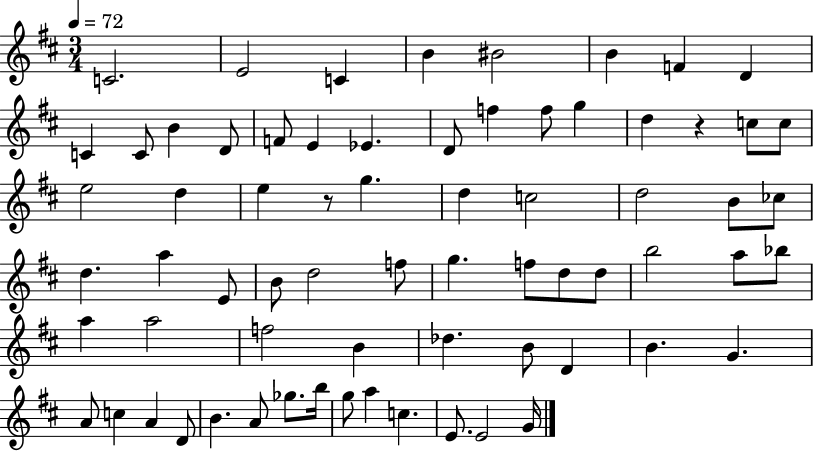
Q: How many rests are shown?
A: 2